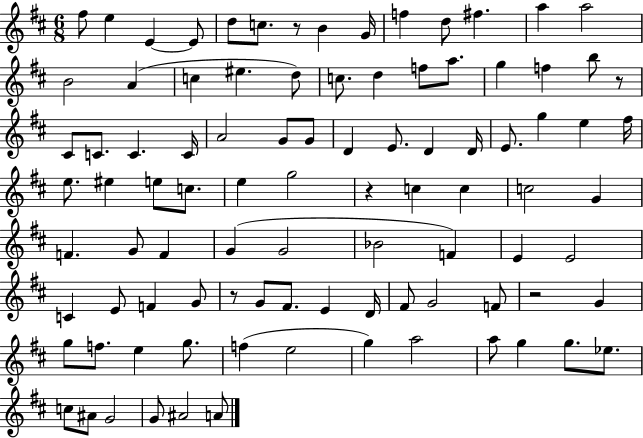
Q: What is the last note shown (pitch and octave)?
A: A4